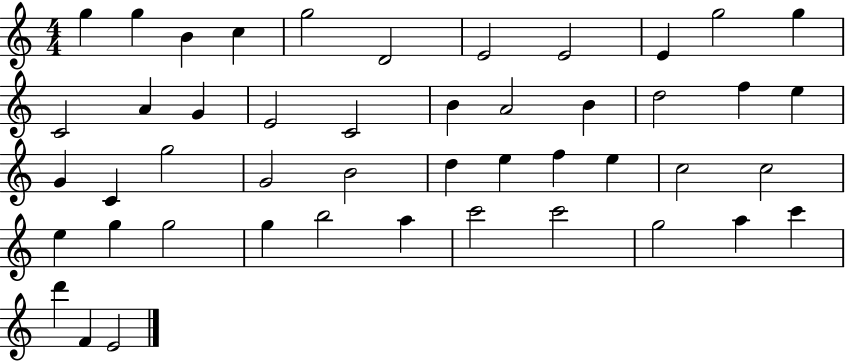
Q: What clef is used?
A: treble